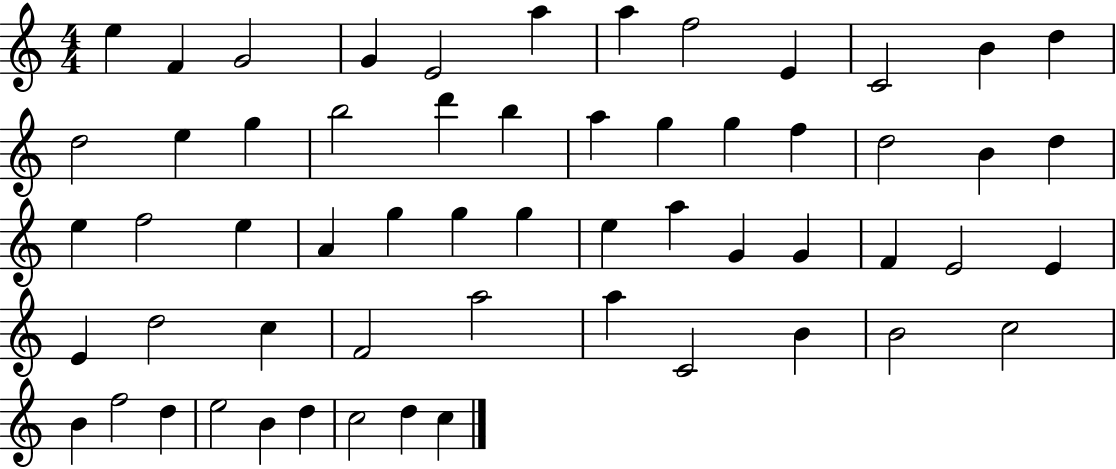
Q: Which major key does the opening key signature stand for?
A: C major